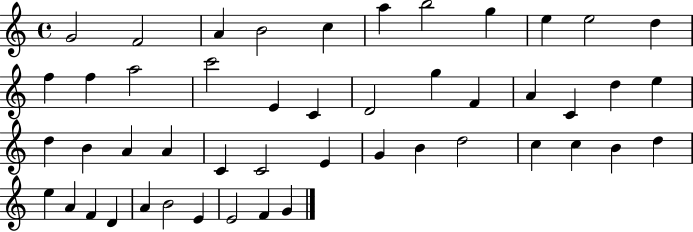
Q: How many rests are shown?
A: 0